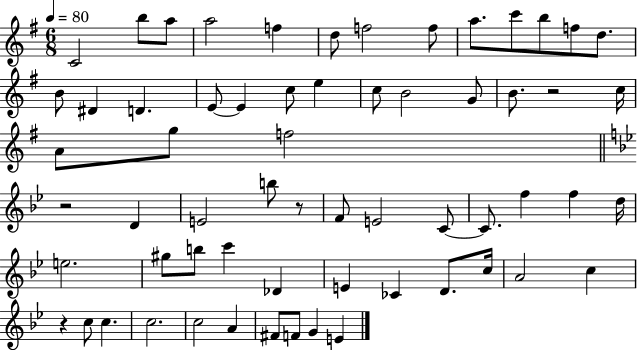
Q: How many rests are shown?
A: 4